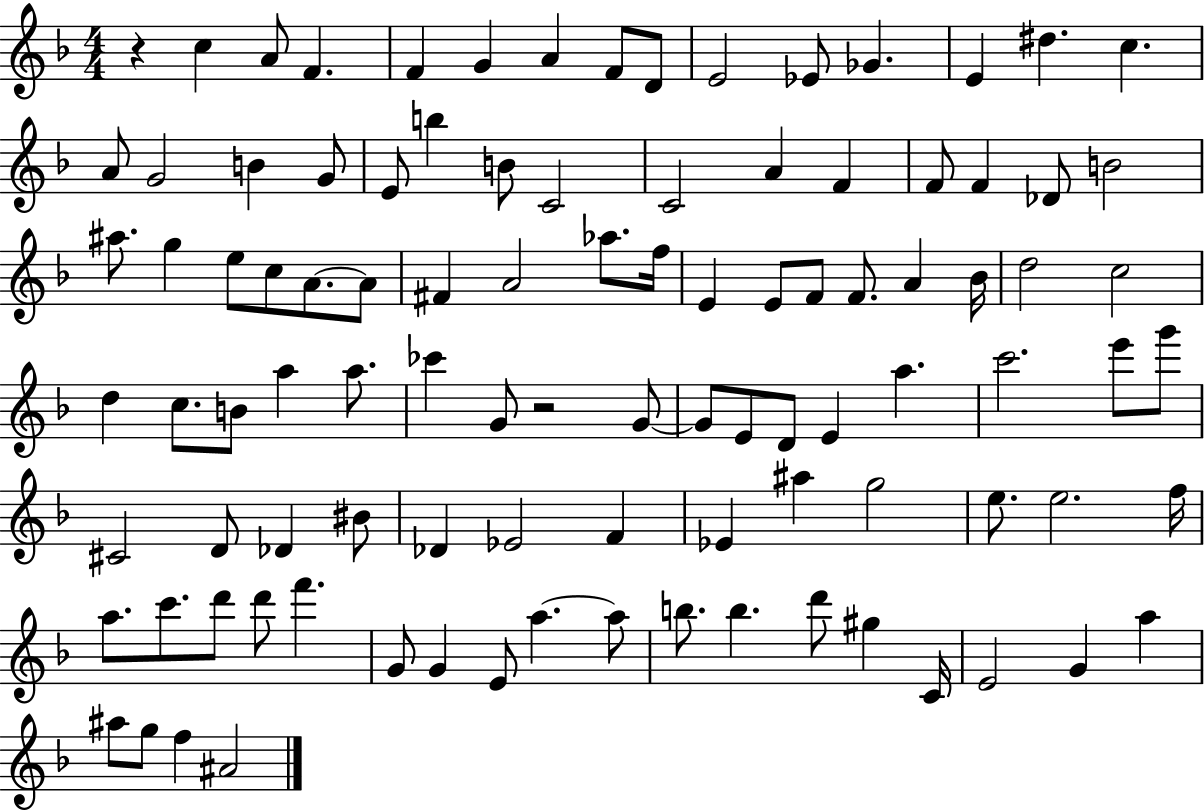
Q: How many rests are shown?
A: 2